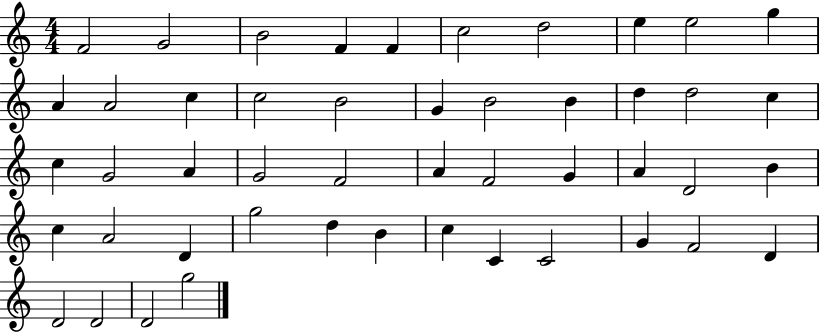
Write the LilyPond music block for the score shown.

{
  \clef treble
  \numericTimeSignature
  \time 4/4
  \key c \major
  f'2 g'2 | b'2 f'4 f'4 | c''2 d''2 | e''4 e''2 g''4 | \break a'4 a'2 c''4 | c''2 b'2 | g'4 b'2 b'4 | d''4 d''2 c''4 | \break c''4 g'2 a'4 | g'2 f'2 | a'4 f'2 g'4 | a'4 d'2 b'4 | \break c''4 a'2 d'4 | g''2 d''4 b'4 | c''4 c'4 c'2 | g'4 f'2 d'4 | \break d'2 d'2 | d'2 g''2 | \bar "|."
}